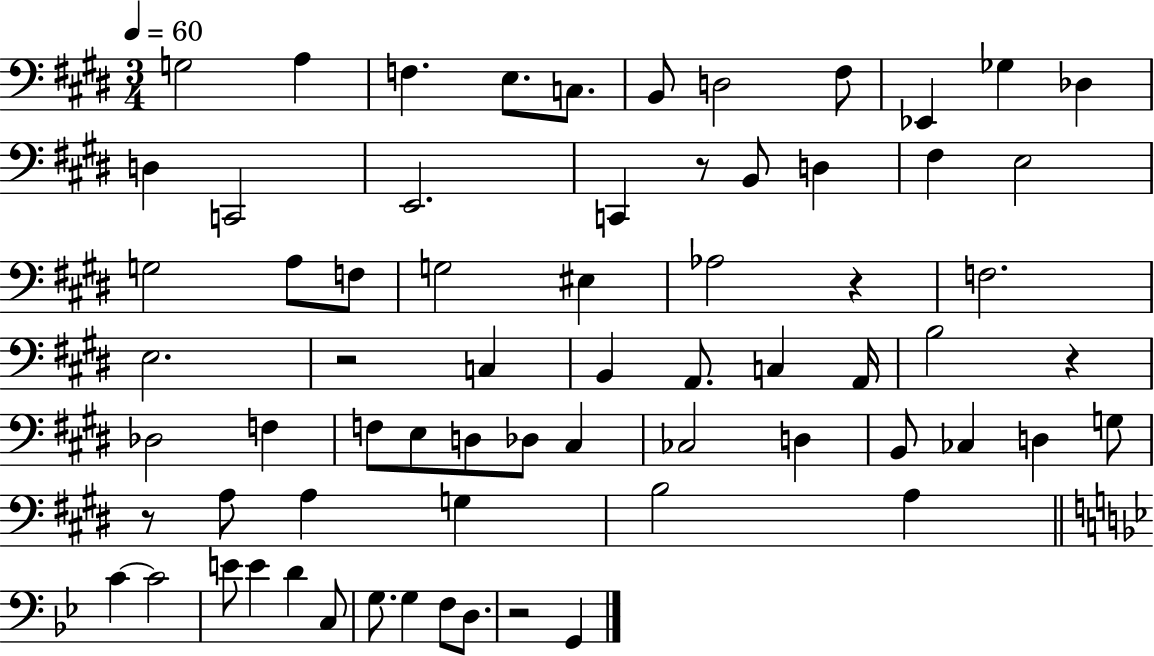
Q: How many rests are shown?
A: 6